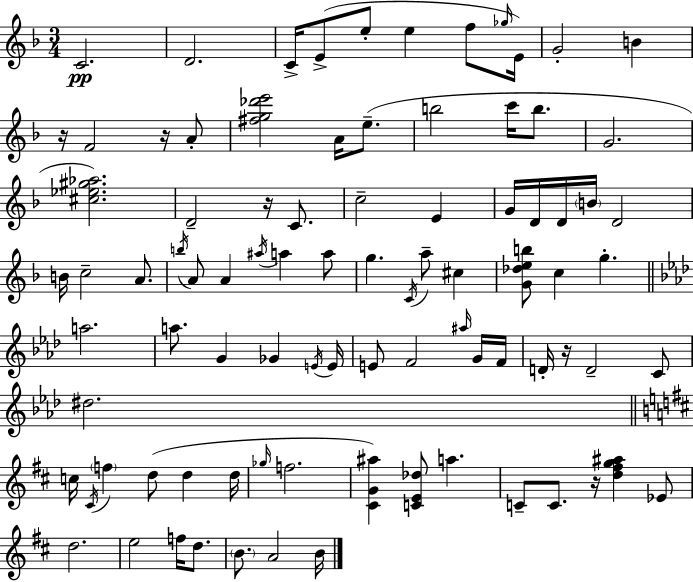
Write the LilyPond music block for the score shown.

{
  \clef treble
  \numericTimeSignature
  \time 3/4
  \key d \minor
  c'2.\pp | d'2. | c'16-> e'8->( e''8-. e''4 f''8 \grace { ges''16 } e'16) | g'2-. b'4 | \break r16 f'2 r16 a'8-. | <fis'' g'' des''' e'''>2 a'16 e''8.--( | b''2 c'''16 b''8. | g'2. | \break <cis'' ees'' gis'' aes''>2.) | d'2-- r16 c'8. | c''2-- e'4 | g'16 d'16 d'16 \parenthesize b'16 d'2 | \break b'16 c''2-- a'8. | \acciaccatura { b''16 } a'8 a'4 \acciaccatura { ais''16 } a''4 a''8 | g''4. \acciaccatura { c'16 } a''8-- cis''4 | <g' des'' e'' b''>8 c''4 g''4.-. | \break \bar "||" \break \key aes \major a''2. | a''8. g'4 ges'4 \acciaccatura { e'16 } e'16 | e'8 f'2 \grace { ais''16 } g'16 f'16 | d'16-. r16 d'2-- c'8 | \break dis''2. | \bar "||" \break \key d \major c''16 \acciaccatura { cis'16 } \parenthesize f''4 d''8( d''4 d''16 | \grace { ges''16 } f''2. | <cis' g' ais''>4) <c' e' des''>8 a''4. | c'8-- c'8. r16 <d'' fis'' g'' ais''>4 ees'8 | \break d''2. | e''2 f''16 d''8. | \parenthesize b'8. a'2 b'16 | \bar "|."
}